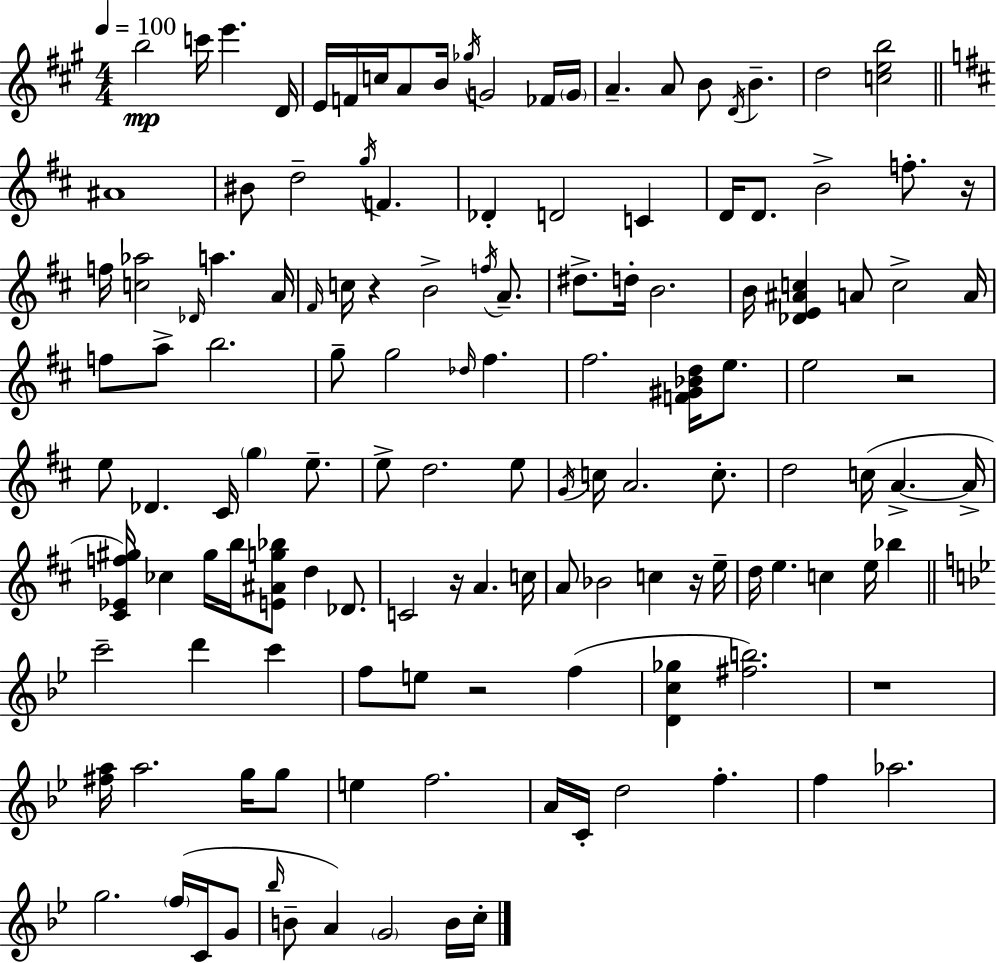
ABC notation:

X:1
T:
M:4/4
L:1/8
Q:1/4=100
K:A
!mp!b4 =c'/2 e'3 D/2 | E/2 =F/2 =c/2 A B/2 {/_g/2} =G4 _F/2 =G/2 | !tenuto!A3 A B {/D/2} !tenuto!B3 | d4 [=ceb]4 ||
K:Bm
^A8 | ^B !tenuto!d4 {/g/2} =F3 | ._D2 =D4 =C2 | D/2 D3/2 !accent!B4 .=f3/2 z/2 |
=f/2 [=c_a]4 {_D/2} =a3 =A/2 | {F/2} =c/2 z2 !accent!B4 {/=f/2} !tenuto!A3/2 | !accent!^d3/2 .=d/2 B6 | B/2 [_DE^A=c]2 =A !accent!=c4 =A/2 |
=f !accent!a b6 | !tenuto!g g4 {_d/2} f3 | f6 [=F^G_Bd]/2 e3/2 | e4 z4 |
e _D3 C/2 g2 !tenuto!e3/2 | !accent!e d6 e | {/G/2} =c/2 A6 .=c3/2 | d4 (=c/2 !accent!A3- !accent!A/2 |
[C_E=f^g]/2) _c2 ^g/2 b/2 [=E^A=g_b] d2 _D3/2 | =C4 z/2 A3 =c/2 | A _B4 =c2 z/2 !tenuto!e/2 | d/2 e3 =c2 e/2 _b2 ||
K:Gm
!tenuto!c'4 d'2 c'2 | f =e z4 (f2 | [Dc_g]2 [^f=b]6) | z8 |
[^fa]/2 a6 g/2 g | =e2 f6 | A/2 .C/2 d4 .f3 | f2 _a6 |
g6 (f/2 C/2 G | {b/2} !tenuto!=B A2) G4 =B/2 .c/2 |]